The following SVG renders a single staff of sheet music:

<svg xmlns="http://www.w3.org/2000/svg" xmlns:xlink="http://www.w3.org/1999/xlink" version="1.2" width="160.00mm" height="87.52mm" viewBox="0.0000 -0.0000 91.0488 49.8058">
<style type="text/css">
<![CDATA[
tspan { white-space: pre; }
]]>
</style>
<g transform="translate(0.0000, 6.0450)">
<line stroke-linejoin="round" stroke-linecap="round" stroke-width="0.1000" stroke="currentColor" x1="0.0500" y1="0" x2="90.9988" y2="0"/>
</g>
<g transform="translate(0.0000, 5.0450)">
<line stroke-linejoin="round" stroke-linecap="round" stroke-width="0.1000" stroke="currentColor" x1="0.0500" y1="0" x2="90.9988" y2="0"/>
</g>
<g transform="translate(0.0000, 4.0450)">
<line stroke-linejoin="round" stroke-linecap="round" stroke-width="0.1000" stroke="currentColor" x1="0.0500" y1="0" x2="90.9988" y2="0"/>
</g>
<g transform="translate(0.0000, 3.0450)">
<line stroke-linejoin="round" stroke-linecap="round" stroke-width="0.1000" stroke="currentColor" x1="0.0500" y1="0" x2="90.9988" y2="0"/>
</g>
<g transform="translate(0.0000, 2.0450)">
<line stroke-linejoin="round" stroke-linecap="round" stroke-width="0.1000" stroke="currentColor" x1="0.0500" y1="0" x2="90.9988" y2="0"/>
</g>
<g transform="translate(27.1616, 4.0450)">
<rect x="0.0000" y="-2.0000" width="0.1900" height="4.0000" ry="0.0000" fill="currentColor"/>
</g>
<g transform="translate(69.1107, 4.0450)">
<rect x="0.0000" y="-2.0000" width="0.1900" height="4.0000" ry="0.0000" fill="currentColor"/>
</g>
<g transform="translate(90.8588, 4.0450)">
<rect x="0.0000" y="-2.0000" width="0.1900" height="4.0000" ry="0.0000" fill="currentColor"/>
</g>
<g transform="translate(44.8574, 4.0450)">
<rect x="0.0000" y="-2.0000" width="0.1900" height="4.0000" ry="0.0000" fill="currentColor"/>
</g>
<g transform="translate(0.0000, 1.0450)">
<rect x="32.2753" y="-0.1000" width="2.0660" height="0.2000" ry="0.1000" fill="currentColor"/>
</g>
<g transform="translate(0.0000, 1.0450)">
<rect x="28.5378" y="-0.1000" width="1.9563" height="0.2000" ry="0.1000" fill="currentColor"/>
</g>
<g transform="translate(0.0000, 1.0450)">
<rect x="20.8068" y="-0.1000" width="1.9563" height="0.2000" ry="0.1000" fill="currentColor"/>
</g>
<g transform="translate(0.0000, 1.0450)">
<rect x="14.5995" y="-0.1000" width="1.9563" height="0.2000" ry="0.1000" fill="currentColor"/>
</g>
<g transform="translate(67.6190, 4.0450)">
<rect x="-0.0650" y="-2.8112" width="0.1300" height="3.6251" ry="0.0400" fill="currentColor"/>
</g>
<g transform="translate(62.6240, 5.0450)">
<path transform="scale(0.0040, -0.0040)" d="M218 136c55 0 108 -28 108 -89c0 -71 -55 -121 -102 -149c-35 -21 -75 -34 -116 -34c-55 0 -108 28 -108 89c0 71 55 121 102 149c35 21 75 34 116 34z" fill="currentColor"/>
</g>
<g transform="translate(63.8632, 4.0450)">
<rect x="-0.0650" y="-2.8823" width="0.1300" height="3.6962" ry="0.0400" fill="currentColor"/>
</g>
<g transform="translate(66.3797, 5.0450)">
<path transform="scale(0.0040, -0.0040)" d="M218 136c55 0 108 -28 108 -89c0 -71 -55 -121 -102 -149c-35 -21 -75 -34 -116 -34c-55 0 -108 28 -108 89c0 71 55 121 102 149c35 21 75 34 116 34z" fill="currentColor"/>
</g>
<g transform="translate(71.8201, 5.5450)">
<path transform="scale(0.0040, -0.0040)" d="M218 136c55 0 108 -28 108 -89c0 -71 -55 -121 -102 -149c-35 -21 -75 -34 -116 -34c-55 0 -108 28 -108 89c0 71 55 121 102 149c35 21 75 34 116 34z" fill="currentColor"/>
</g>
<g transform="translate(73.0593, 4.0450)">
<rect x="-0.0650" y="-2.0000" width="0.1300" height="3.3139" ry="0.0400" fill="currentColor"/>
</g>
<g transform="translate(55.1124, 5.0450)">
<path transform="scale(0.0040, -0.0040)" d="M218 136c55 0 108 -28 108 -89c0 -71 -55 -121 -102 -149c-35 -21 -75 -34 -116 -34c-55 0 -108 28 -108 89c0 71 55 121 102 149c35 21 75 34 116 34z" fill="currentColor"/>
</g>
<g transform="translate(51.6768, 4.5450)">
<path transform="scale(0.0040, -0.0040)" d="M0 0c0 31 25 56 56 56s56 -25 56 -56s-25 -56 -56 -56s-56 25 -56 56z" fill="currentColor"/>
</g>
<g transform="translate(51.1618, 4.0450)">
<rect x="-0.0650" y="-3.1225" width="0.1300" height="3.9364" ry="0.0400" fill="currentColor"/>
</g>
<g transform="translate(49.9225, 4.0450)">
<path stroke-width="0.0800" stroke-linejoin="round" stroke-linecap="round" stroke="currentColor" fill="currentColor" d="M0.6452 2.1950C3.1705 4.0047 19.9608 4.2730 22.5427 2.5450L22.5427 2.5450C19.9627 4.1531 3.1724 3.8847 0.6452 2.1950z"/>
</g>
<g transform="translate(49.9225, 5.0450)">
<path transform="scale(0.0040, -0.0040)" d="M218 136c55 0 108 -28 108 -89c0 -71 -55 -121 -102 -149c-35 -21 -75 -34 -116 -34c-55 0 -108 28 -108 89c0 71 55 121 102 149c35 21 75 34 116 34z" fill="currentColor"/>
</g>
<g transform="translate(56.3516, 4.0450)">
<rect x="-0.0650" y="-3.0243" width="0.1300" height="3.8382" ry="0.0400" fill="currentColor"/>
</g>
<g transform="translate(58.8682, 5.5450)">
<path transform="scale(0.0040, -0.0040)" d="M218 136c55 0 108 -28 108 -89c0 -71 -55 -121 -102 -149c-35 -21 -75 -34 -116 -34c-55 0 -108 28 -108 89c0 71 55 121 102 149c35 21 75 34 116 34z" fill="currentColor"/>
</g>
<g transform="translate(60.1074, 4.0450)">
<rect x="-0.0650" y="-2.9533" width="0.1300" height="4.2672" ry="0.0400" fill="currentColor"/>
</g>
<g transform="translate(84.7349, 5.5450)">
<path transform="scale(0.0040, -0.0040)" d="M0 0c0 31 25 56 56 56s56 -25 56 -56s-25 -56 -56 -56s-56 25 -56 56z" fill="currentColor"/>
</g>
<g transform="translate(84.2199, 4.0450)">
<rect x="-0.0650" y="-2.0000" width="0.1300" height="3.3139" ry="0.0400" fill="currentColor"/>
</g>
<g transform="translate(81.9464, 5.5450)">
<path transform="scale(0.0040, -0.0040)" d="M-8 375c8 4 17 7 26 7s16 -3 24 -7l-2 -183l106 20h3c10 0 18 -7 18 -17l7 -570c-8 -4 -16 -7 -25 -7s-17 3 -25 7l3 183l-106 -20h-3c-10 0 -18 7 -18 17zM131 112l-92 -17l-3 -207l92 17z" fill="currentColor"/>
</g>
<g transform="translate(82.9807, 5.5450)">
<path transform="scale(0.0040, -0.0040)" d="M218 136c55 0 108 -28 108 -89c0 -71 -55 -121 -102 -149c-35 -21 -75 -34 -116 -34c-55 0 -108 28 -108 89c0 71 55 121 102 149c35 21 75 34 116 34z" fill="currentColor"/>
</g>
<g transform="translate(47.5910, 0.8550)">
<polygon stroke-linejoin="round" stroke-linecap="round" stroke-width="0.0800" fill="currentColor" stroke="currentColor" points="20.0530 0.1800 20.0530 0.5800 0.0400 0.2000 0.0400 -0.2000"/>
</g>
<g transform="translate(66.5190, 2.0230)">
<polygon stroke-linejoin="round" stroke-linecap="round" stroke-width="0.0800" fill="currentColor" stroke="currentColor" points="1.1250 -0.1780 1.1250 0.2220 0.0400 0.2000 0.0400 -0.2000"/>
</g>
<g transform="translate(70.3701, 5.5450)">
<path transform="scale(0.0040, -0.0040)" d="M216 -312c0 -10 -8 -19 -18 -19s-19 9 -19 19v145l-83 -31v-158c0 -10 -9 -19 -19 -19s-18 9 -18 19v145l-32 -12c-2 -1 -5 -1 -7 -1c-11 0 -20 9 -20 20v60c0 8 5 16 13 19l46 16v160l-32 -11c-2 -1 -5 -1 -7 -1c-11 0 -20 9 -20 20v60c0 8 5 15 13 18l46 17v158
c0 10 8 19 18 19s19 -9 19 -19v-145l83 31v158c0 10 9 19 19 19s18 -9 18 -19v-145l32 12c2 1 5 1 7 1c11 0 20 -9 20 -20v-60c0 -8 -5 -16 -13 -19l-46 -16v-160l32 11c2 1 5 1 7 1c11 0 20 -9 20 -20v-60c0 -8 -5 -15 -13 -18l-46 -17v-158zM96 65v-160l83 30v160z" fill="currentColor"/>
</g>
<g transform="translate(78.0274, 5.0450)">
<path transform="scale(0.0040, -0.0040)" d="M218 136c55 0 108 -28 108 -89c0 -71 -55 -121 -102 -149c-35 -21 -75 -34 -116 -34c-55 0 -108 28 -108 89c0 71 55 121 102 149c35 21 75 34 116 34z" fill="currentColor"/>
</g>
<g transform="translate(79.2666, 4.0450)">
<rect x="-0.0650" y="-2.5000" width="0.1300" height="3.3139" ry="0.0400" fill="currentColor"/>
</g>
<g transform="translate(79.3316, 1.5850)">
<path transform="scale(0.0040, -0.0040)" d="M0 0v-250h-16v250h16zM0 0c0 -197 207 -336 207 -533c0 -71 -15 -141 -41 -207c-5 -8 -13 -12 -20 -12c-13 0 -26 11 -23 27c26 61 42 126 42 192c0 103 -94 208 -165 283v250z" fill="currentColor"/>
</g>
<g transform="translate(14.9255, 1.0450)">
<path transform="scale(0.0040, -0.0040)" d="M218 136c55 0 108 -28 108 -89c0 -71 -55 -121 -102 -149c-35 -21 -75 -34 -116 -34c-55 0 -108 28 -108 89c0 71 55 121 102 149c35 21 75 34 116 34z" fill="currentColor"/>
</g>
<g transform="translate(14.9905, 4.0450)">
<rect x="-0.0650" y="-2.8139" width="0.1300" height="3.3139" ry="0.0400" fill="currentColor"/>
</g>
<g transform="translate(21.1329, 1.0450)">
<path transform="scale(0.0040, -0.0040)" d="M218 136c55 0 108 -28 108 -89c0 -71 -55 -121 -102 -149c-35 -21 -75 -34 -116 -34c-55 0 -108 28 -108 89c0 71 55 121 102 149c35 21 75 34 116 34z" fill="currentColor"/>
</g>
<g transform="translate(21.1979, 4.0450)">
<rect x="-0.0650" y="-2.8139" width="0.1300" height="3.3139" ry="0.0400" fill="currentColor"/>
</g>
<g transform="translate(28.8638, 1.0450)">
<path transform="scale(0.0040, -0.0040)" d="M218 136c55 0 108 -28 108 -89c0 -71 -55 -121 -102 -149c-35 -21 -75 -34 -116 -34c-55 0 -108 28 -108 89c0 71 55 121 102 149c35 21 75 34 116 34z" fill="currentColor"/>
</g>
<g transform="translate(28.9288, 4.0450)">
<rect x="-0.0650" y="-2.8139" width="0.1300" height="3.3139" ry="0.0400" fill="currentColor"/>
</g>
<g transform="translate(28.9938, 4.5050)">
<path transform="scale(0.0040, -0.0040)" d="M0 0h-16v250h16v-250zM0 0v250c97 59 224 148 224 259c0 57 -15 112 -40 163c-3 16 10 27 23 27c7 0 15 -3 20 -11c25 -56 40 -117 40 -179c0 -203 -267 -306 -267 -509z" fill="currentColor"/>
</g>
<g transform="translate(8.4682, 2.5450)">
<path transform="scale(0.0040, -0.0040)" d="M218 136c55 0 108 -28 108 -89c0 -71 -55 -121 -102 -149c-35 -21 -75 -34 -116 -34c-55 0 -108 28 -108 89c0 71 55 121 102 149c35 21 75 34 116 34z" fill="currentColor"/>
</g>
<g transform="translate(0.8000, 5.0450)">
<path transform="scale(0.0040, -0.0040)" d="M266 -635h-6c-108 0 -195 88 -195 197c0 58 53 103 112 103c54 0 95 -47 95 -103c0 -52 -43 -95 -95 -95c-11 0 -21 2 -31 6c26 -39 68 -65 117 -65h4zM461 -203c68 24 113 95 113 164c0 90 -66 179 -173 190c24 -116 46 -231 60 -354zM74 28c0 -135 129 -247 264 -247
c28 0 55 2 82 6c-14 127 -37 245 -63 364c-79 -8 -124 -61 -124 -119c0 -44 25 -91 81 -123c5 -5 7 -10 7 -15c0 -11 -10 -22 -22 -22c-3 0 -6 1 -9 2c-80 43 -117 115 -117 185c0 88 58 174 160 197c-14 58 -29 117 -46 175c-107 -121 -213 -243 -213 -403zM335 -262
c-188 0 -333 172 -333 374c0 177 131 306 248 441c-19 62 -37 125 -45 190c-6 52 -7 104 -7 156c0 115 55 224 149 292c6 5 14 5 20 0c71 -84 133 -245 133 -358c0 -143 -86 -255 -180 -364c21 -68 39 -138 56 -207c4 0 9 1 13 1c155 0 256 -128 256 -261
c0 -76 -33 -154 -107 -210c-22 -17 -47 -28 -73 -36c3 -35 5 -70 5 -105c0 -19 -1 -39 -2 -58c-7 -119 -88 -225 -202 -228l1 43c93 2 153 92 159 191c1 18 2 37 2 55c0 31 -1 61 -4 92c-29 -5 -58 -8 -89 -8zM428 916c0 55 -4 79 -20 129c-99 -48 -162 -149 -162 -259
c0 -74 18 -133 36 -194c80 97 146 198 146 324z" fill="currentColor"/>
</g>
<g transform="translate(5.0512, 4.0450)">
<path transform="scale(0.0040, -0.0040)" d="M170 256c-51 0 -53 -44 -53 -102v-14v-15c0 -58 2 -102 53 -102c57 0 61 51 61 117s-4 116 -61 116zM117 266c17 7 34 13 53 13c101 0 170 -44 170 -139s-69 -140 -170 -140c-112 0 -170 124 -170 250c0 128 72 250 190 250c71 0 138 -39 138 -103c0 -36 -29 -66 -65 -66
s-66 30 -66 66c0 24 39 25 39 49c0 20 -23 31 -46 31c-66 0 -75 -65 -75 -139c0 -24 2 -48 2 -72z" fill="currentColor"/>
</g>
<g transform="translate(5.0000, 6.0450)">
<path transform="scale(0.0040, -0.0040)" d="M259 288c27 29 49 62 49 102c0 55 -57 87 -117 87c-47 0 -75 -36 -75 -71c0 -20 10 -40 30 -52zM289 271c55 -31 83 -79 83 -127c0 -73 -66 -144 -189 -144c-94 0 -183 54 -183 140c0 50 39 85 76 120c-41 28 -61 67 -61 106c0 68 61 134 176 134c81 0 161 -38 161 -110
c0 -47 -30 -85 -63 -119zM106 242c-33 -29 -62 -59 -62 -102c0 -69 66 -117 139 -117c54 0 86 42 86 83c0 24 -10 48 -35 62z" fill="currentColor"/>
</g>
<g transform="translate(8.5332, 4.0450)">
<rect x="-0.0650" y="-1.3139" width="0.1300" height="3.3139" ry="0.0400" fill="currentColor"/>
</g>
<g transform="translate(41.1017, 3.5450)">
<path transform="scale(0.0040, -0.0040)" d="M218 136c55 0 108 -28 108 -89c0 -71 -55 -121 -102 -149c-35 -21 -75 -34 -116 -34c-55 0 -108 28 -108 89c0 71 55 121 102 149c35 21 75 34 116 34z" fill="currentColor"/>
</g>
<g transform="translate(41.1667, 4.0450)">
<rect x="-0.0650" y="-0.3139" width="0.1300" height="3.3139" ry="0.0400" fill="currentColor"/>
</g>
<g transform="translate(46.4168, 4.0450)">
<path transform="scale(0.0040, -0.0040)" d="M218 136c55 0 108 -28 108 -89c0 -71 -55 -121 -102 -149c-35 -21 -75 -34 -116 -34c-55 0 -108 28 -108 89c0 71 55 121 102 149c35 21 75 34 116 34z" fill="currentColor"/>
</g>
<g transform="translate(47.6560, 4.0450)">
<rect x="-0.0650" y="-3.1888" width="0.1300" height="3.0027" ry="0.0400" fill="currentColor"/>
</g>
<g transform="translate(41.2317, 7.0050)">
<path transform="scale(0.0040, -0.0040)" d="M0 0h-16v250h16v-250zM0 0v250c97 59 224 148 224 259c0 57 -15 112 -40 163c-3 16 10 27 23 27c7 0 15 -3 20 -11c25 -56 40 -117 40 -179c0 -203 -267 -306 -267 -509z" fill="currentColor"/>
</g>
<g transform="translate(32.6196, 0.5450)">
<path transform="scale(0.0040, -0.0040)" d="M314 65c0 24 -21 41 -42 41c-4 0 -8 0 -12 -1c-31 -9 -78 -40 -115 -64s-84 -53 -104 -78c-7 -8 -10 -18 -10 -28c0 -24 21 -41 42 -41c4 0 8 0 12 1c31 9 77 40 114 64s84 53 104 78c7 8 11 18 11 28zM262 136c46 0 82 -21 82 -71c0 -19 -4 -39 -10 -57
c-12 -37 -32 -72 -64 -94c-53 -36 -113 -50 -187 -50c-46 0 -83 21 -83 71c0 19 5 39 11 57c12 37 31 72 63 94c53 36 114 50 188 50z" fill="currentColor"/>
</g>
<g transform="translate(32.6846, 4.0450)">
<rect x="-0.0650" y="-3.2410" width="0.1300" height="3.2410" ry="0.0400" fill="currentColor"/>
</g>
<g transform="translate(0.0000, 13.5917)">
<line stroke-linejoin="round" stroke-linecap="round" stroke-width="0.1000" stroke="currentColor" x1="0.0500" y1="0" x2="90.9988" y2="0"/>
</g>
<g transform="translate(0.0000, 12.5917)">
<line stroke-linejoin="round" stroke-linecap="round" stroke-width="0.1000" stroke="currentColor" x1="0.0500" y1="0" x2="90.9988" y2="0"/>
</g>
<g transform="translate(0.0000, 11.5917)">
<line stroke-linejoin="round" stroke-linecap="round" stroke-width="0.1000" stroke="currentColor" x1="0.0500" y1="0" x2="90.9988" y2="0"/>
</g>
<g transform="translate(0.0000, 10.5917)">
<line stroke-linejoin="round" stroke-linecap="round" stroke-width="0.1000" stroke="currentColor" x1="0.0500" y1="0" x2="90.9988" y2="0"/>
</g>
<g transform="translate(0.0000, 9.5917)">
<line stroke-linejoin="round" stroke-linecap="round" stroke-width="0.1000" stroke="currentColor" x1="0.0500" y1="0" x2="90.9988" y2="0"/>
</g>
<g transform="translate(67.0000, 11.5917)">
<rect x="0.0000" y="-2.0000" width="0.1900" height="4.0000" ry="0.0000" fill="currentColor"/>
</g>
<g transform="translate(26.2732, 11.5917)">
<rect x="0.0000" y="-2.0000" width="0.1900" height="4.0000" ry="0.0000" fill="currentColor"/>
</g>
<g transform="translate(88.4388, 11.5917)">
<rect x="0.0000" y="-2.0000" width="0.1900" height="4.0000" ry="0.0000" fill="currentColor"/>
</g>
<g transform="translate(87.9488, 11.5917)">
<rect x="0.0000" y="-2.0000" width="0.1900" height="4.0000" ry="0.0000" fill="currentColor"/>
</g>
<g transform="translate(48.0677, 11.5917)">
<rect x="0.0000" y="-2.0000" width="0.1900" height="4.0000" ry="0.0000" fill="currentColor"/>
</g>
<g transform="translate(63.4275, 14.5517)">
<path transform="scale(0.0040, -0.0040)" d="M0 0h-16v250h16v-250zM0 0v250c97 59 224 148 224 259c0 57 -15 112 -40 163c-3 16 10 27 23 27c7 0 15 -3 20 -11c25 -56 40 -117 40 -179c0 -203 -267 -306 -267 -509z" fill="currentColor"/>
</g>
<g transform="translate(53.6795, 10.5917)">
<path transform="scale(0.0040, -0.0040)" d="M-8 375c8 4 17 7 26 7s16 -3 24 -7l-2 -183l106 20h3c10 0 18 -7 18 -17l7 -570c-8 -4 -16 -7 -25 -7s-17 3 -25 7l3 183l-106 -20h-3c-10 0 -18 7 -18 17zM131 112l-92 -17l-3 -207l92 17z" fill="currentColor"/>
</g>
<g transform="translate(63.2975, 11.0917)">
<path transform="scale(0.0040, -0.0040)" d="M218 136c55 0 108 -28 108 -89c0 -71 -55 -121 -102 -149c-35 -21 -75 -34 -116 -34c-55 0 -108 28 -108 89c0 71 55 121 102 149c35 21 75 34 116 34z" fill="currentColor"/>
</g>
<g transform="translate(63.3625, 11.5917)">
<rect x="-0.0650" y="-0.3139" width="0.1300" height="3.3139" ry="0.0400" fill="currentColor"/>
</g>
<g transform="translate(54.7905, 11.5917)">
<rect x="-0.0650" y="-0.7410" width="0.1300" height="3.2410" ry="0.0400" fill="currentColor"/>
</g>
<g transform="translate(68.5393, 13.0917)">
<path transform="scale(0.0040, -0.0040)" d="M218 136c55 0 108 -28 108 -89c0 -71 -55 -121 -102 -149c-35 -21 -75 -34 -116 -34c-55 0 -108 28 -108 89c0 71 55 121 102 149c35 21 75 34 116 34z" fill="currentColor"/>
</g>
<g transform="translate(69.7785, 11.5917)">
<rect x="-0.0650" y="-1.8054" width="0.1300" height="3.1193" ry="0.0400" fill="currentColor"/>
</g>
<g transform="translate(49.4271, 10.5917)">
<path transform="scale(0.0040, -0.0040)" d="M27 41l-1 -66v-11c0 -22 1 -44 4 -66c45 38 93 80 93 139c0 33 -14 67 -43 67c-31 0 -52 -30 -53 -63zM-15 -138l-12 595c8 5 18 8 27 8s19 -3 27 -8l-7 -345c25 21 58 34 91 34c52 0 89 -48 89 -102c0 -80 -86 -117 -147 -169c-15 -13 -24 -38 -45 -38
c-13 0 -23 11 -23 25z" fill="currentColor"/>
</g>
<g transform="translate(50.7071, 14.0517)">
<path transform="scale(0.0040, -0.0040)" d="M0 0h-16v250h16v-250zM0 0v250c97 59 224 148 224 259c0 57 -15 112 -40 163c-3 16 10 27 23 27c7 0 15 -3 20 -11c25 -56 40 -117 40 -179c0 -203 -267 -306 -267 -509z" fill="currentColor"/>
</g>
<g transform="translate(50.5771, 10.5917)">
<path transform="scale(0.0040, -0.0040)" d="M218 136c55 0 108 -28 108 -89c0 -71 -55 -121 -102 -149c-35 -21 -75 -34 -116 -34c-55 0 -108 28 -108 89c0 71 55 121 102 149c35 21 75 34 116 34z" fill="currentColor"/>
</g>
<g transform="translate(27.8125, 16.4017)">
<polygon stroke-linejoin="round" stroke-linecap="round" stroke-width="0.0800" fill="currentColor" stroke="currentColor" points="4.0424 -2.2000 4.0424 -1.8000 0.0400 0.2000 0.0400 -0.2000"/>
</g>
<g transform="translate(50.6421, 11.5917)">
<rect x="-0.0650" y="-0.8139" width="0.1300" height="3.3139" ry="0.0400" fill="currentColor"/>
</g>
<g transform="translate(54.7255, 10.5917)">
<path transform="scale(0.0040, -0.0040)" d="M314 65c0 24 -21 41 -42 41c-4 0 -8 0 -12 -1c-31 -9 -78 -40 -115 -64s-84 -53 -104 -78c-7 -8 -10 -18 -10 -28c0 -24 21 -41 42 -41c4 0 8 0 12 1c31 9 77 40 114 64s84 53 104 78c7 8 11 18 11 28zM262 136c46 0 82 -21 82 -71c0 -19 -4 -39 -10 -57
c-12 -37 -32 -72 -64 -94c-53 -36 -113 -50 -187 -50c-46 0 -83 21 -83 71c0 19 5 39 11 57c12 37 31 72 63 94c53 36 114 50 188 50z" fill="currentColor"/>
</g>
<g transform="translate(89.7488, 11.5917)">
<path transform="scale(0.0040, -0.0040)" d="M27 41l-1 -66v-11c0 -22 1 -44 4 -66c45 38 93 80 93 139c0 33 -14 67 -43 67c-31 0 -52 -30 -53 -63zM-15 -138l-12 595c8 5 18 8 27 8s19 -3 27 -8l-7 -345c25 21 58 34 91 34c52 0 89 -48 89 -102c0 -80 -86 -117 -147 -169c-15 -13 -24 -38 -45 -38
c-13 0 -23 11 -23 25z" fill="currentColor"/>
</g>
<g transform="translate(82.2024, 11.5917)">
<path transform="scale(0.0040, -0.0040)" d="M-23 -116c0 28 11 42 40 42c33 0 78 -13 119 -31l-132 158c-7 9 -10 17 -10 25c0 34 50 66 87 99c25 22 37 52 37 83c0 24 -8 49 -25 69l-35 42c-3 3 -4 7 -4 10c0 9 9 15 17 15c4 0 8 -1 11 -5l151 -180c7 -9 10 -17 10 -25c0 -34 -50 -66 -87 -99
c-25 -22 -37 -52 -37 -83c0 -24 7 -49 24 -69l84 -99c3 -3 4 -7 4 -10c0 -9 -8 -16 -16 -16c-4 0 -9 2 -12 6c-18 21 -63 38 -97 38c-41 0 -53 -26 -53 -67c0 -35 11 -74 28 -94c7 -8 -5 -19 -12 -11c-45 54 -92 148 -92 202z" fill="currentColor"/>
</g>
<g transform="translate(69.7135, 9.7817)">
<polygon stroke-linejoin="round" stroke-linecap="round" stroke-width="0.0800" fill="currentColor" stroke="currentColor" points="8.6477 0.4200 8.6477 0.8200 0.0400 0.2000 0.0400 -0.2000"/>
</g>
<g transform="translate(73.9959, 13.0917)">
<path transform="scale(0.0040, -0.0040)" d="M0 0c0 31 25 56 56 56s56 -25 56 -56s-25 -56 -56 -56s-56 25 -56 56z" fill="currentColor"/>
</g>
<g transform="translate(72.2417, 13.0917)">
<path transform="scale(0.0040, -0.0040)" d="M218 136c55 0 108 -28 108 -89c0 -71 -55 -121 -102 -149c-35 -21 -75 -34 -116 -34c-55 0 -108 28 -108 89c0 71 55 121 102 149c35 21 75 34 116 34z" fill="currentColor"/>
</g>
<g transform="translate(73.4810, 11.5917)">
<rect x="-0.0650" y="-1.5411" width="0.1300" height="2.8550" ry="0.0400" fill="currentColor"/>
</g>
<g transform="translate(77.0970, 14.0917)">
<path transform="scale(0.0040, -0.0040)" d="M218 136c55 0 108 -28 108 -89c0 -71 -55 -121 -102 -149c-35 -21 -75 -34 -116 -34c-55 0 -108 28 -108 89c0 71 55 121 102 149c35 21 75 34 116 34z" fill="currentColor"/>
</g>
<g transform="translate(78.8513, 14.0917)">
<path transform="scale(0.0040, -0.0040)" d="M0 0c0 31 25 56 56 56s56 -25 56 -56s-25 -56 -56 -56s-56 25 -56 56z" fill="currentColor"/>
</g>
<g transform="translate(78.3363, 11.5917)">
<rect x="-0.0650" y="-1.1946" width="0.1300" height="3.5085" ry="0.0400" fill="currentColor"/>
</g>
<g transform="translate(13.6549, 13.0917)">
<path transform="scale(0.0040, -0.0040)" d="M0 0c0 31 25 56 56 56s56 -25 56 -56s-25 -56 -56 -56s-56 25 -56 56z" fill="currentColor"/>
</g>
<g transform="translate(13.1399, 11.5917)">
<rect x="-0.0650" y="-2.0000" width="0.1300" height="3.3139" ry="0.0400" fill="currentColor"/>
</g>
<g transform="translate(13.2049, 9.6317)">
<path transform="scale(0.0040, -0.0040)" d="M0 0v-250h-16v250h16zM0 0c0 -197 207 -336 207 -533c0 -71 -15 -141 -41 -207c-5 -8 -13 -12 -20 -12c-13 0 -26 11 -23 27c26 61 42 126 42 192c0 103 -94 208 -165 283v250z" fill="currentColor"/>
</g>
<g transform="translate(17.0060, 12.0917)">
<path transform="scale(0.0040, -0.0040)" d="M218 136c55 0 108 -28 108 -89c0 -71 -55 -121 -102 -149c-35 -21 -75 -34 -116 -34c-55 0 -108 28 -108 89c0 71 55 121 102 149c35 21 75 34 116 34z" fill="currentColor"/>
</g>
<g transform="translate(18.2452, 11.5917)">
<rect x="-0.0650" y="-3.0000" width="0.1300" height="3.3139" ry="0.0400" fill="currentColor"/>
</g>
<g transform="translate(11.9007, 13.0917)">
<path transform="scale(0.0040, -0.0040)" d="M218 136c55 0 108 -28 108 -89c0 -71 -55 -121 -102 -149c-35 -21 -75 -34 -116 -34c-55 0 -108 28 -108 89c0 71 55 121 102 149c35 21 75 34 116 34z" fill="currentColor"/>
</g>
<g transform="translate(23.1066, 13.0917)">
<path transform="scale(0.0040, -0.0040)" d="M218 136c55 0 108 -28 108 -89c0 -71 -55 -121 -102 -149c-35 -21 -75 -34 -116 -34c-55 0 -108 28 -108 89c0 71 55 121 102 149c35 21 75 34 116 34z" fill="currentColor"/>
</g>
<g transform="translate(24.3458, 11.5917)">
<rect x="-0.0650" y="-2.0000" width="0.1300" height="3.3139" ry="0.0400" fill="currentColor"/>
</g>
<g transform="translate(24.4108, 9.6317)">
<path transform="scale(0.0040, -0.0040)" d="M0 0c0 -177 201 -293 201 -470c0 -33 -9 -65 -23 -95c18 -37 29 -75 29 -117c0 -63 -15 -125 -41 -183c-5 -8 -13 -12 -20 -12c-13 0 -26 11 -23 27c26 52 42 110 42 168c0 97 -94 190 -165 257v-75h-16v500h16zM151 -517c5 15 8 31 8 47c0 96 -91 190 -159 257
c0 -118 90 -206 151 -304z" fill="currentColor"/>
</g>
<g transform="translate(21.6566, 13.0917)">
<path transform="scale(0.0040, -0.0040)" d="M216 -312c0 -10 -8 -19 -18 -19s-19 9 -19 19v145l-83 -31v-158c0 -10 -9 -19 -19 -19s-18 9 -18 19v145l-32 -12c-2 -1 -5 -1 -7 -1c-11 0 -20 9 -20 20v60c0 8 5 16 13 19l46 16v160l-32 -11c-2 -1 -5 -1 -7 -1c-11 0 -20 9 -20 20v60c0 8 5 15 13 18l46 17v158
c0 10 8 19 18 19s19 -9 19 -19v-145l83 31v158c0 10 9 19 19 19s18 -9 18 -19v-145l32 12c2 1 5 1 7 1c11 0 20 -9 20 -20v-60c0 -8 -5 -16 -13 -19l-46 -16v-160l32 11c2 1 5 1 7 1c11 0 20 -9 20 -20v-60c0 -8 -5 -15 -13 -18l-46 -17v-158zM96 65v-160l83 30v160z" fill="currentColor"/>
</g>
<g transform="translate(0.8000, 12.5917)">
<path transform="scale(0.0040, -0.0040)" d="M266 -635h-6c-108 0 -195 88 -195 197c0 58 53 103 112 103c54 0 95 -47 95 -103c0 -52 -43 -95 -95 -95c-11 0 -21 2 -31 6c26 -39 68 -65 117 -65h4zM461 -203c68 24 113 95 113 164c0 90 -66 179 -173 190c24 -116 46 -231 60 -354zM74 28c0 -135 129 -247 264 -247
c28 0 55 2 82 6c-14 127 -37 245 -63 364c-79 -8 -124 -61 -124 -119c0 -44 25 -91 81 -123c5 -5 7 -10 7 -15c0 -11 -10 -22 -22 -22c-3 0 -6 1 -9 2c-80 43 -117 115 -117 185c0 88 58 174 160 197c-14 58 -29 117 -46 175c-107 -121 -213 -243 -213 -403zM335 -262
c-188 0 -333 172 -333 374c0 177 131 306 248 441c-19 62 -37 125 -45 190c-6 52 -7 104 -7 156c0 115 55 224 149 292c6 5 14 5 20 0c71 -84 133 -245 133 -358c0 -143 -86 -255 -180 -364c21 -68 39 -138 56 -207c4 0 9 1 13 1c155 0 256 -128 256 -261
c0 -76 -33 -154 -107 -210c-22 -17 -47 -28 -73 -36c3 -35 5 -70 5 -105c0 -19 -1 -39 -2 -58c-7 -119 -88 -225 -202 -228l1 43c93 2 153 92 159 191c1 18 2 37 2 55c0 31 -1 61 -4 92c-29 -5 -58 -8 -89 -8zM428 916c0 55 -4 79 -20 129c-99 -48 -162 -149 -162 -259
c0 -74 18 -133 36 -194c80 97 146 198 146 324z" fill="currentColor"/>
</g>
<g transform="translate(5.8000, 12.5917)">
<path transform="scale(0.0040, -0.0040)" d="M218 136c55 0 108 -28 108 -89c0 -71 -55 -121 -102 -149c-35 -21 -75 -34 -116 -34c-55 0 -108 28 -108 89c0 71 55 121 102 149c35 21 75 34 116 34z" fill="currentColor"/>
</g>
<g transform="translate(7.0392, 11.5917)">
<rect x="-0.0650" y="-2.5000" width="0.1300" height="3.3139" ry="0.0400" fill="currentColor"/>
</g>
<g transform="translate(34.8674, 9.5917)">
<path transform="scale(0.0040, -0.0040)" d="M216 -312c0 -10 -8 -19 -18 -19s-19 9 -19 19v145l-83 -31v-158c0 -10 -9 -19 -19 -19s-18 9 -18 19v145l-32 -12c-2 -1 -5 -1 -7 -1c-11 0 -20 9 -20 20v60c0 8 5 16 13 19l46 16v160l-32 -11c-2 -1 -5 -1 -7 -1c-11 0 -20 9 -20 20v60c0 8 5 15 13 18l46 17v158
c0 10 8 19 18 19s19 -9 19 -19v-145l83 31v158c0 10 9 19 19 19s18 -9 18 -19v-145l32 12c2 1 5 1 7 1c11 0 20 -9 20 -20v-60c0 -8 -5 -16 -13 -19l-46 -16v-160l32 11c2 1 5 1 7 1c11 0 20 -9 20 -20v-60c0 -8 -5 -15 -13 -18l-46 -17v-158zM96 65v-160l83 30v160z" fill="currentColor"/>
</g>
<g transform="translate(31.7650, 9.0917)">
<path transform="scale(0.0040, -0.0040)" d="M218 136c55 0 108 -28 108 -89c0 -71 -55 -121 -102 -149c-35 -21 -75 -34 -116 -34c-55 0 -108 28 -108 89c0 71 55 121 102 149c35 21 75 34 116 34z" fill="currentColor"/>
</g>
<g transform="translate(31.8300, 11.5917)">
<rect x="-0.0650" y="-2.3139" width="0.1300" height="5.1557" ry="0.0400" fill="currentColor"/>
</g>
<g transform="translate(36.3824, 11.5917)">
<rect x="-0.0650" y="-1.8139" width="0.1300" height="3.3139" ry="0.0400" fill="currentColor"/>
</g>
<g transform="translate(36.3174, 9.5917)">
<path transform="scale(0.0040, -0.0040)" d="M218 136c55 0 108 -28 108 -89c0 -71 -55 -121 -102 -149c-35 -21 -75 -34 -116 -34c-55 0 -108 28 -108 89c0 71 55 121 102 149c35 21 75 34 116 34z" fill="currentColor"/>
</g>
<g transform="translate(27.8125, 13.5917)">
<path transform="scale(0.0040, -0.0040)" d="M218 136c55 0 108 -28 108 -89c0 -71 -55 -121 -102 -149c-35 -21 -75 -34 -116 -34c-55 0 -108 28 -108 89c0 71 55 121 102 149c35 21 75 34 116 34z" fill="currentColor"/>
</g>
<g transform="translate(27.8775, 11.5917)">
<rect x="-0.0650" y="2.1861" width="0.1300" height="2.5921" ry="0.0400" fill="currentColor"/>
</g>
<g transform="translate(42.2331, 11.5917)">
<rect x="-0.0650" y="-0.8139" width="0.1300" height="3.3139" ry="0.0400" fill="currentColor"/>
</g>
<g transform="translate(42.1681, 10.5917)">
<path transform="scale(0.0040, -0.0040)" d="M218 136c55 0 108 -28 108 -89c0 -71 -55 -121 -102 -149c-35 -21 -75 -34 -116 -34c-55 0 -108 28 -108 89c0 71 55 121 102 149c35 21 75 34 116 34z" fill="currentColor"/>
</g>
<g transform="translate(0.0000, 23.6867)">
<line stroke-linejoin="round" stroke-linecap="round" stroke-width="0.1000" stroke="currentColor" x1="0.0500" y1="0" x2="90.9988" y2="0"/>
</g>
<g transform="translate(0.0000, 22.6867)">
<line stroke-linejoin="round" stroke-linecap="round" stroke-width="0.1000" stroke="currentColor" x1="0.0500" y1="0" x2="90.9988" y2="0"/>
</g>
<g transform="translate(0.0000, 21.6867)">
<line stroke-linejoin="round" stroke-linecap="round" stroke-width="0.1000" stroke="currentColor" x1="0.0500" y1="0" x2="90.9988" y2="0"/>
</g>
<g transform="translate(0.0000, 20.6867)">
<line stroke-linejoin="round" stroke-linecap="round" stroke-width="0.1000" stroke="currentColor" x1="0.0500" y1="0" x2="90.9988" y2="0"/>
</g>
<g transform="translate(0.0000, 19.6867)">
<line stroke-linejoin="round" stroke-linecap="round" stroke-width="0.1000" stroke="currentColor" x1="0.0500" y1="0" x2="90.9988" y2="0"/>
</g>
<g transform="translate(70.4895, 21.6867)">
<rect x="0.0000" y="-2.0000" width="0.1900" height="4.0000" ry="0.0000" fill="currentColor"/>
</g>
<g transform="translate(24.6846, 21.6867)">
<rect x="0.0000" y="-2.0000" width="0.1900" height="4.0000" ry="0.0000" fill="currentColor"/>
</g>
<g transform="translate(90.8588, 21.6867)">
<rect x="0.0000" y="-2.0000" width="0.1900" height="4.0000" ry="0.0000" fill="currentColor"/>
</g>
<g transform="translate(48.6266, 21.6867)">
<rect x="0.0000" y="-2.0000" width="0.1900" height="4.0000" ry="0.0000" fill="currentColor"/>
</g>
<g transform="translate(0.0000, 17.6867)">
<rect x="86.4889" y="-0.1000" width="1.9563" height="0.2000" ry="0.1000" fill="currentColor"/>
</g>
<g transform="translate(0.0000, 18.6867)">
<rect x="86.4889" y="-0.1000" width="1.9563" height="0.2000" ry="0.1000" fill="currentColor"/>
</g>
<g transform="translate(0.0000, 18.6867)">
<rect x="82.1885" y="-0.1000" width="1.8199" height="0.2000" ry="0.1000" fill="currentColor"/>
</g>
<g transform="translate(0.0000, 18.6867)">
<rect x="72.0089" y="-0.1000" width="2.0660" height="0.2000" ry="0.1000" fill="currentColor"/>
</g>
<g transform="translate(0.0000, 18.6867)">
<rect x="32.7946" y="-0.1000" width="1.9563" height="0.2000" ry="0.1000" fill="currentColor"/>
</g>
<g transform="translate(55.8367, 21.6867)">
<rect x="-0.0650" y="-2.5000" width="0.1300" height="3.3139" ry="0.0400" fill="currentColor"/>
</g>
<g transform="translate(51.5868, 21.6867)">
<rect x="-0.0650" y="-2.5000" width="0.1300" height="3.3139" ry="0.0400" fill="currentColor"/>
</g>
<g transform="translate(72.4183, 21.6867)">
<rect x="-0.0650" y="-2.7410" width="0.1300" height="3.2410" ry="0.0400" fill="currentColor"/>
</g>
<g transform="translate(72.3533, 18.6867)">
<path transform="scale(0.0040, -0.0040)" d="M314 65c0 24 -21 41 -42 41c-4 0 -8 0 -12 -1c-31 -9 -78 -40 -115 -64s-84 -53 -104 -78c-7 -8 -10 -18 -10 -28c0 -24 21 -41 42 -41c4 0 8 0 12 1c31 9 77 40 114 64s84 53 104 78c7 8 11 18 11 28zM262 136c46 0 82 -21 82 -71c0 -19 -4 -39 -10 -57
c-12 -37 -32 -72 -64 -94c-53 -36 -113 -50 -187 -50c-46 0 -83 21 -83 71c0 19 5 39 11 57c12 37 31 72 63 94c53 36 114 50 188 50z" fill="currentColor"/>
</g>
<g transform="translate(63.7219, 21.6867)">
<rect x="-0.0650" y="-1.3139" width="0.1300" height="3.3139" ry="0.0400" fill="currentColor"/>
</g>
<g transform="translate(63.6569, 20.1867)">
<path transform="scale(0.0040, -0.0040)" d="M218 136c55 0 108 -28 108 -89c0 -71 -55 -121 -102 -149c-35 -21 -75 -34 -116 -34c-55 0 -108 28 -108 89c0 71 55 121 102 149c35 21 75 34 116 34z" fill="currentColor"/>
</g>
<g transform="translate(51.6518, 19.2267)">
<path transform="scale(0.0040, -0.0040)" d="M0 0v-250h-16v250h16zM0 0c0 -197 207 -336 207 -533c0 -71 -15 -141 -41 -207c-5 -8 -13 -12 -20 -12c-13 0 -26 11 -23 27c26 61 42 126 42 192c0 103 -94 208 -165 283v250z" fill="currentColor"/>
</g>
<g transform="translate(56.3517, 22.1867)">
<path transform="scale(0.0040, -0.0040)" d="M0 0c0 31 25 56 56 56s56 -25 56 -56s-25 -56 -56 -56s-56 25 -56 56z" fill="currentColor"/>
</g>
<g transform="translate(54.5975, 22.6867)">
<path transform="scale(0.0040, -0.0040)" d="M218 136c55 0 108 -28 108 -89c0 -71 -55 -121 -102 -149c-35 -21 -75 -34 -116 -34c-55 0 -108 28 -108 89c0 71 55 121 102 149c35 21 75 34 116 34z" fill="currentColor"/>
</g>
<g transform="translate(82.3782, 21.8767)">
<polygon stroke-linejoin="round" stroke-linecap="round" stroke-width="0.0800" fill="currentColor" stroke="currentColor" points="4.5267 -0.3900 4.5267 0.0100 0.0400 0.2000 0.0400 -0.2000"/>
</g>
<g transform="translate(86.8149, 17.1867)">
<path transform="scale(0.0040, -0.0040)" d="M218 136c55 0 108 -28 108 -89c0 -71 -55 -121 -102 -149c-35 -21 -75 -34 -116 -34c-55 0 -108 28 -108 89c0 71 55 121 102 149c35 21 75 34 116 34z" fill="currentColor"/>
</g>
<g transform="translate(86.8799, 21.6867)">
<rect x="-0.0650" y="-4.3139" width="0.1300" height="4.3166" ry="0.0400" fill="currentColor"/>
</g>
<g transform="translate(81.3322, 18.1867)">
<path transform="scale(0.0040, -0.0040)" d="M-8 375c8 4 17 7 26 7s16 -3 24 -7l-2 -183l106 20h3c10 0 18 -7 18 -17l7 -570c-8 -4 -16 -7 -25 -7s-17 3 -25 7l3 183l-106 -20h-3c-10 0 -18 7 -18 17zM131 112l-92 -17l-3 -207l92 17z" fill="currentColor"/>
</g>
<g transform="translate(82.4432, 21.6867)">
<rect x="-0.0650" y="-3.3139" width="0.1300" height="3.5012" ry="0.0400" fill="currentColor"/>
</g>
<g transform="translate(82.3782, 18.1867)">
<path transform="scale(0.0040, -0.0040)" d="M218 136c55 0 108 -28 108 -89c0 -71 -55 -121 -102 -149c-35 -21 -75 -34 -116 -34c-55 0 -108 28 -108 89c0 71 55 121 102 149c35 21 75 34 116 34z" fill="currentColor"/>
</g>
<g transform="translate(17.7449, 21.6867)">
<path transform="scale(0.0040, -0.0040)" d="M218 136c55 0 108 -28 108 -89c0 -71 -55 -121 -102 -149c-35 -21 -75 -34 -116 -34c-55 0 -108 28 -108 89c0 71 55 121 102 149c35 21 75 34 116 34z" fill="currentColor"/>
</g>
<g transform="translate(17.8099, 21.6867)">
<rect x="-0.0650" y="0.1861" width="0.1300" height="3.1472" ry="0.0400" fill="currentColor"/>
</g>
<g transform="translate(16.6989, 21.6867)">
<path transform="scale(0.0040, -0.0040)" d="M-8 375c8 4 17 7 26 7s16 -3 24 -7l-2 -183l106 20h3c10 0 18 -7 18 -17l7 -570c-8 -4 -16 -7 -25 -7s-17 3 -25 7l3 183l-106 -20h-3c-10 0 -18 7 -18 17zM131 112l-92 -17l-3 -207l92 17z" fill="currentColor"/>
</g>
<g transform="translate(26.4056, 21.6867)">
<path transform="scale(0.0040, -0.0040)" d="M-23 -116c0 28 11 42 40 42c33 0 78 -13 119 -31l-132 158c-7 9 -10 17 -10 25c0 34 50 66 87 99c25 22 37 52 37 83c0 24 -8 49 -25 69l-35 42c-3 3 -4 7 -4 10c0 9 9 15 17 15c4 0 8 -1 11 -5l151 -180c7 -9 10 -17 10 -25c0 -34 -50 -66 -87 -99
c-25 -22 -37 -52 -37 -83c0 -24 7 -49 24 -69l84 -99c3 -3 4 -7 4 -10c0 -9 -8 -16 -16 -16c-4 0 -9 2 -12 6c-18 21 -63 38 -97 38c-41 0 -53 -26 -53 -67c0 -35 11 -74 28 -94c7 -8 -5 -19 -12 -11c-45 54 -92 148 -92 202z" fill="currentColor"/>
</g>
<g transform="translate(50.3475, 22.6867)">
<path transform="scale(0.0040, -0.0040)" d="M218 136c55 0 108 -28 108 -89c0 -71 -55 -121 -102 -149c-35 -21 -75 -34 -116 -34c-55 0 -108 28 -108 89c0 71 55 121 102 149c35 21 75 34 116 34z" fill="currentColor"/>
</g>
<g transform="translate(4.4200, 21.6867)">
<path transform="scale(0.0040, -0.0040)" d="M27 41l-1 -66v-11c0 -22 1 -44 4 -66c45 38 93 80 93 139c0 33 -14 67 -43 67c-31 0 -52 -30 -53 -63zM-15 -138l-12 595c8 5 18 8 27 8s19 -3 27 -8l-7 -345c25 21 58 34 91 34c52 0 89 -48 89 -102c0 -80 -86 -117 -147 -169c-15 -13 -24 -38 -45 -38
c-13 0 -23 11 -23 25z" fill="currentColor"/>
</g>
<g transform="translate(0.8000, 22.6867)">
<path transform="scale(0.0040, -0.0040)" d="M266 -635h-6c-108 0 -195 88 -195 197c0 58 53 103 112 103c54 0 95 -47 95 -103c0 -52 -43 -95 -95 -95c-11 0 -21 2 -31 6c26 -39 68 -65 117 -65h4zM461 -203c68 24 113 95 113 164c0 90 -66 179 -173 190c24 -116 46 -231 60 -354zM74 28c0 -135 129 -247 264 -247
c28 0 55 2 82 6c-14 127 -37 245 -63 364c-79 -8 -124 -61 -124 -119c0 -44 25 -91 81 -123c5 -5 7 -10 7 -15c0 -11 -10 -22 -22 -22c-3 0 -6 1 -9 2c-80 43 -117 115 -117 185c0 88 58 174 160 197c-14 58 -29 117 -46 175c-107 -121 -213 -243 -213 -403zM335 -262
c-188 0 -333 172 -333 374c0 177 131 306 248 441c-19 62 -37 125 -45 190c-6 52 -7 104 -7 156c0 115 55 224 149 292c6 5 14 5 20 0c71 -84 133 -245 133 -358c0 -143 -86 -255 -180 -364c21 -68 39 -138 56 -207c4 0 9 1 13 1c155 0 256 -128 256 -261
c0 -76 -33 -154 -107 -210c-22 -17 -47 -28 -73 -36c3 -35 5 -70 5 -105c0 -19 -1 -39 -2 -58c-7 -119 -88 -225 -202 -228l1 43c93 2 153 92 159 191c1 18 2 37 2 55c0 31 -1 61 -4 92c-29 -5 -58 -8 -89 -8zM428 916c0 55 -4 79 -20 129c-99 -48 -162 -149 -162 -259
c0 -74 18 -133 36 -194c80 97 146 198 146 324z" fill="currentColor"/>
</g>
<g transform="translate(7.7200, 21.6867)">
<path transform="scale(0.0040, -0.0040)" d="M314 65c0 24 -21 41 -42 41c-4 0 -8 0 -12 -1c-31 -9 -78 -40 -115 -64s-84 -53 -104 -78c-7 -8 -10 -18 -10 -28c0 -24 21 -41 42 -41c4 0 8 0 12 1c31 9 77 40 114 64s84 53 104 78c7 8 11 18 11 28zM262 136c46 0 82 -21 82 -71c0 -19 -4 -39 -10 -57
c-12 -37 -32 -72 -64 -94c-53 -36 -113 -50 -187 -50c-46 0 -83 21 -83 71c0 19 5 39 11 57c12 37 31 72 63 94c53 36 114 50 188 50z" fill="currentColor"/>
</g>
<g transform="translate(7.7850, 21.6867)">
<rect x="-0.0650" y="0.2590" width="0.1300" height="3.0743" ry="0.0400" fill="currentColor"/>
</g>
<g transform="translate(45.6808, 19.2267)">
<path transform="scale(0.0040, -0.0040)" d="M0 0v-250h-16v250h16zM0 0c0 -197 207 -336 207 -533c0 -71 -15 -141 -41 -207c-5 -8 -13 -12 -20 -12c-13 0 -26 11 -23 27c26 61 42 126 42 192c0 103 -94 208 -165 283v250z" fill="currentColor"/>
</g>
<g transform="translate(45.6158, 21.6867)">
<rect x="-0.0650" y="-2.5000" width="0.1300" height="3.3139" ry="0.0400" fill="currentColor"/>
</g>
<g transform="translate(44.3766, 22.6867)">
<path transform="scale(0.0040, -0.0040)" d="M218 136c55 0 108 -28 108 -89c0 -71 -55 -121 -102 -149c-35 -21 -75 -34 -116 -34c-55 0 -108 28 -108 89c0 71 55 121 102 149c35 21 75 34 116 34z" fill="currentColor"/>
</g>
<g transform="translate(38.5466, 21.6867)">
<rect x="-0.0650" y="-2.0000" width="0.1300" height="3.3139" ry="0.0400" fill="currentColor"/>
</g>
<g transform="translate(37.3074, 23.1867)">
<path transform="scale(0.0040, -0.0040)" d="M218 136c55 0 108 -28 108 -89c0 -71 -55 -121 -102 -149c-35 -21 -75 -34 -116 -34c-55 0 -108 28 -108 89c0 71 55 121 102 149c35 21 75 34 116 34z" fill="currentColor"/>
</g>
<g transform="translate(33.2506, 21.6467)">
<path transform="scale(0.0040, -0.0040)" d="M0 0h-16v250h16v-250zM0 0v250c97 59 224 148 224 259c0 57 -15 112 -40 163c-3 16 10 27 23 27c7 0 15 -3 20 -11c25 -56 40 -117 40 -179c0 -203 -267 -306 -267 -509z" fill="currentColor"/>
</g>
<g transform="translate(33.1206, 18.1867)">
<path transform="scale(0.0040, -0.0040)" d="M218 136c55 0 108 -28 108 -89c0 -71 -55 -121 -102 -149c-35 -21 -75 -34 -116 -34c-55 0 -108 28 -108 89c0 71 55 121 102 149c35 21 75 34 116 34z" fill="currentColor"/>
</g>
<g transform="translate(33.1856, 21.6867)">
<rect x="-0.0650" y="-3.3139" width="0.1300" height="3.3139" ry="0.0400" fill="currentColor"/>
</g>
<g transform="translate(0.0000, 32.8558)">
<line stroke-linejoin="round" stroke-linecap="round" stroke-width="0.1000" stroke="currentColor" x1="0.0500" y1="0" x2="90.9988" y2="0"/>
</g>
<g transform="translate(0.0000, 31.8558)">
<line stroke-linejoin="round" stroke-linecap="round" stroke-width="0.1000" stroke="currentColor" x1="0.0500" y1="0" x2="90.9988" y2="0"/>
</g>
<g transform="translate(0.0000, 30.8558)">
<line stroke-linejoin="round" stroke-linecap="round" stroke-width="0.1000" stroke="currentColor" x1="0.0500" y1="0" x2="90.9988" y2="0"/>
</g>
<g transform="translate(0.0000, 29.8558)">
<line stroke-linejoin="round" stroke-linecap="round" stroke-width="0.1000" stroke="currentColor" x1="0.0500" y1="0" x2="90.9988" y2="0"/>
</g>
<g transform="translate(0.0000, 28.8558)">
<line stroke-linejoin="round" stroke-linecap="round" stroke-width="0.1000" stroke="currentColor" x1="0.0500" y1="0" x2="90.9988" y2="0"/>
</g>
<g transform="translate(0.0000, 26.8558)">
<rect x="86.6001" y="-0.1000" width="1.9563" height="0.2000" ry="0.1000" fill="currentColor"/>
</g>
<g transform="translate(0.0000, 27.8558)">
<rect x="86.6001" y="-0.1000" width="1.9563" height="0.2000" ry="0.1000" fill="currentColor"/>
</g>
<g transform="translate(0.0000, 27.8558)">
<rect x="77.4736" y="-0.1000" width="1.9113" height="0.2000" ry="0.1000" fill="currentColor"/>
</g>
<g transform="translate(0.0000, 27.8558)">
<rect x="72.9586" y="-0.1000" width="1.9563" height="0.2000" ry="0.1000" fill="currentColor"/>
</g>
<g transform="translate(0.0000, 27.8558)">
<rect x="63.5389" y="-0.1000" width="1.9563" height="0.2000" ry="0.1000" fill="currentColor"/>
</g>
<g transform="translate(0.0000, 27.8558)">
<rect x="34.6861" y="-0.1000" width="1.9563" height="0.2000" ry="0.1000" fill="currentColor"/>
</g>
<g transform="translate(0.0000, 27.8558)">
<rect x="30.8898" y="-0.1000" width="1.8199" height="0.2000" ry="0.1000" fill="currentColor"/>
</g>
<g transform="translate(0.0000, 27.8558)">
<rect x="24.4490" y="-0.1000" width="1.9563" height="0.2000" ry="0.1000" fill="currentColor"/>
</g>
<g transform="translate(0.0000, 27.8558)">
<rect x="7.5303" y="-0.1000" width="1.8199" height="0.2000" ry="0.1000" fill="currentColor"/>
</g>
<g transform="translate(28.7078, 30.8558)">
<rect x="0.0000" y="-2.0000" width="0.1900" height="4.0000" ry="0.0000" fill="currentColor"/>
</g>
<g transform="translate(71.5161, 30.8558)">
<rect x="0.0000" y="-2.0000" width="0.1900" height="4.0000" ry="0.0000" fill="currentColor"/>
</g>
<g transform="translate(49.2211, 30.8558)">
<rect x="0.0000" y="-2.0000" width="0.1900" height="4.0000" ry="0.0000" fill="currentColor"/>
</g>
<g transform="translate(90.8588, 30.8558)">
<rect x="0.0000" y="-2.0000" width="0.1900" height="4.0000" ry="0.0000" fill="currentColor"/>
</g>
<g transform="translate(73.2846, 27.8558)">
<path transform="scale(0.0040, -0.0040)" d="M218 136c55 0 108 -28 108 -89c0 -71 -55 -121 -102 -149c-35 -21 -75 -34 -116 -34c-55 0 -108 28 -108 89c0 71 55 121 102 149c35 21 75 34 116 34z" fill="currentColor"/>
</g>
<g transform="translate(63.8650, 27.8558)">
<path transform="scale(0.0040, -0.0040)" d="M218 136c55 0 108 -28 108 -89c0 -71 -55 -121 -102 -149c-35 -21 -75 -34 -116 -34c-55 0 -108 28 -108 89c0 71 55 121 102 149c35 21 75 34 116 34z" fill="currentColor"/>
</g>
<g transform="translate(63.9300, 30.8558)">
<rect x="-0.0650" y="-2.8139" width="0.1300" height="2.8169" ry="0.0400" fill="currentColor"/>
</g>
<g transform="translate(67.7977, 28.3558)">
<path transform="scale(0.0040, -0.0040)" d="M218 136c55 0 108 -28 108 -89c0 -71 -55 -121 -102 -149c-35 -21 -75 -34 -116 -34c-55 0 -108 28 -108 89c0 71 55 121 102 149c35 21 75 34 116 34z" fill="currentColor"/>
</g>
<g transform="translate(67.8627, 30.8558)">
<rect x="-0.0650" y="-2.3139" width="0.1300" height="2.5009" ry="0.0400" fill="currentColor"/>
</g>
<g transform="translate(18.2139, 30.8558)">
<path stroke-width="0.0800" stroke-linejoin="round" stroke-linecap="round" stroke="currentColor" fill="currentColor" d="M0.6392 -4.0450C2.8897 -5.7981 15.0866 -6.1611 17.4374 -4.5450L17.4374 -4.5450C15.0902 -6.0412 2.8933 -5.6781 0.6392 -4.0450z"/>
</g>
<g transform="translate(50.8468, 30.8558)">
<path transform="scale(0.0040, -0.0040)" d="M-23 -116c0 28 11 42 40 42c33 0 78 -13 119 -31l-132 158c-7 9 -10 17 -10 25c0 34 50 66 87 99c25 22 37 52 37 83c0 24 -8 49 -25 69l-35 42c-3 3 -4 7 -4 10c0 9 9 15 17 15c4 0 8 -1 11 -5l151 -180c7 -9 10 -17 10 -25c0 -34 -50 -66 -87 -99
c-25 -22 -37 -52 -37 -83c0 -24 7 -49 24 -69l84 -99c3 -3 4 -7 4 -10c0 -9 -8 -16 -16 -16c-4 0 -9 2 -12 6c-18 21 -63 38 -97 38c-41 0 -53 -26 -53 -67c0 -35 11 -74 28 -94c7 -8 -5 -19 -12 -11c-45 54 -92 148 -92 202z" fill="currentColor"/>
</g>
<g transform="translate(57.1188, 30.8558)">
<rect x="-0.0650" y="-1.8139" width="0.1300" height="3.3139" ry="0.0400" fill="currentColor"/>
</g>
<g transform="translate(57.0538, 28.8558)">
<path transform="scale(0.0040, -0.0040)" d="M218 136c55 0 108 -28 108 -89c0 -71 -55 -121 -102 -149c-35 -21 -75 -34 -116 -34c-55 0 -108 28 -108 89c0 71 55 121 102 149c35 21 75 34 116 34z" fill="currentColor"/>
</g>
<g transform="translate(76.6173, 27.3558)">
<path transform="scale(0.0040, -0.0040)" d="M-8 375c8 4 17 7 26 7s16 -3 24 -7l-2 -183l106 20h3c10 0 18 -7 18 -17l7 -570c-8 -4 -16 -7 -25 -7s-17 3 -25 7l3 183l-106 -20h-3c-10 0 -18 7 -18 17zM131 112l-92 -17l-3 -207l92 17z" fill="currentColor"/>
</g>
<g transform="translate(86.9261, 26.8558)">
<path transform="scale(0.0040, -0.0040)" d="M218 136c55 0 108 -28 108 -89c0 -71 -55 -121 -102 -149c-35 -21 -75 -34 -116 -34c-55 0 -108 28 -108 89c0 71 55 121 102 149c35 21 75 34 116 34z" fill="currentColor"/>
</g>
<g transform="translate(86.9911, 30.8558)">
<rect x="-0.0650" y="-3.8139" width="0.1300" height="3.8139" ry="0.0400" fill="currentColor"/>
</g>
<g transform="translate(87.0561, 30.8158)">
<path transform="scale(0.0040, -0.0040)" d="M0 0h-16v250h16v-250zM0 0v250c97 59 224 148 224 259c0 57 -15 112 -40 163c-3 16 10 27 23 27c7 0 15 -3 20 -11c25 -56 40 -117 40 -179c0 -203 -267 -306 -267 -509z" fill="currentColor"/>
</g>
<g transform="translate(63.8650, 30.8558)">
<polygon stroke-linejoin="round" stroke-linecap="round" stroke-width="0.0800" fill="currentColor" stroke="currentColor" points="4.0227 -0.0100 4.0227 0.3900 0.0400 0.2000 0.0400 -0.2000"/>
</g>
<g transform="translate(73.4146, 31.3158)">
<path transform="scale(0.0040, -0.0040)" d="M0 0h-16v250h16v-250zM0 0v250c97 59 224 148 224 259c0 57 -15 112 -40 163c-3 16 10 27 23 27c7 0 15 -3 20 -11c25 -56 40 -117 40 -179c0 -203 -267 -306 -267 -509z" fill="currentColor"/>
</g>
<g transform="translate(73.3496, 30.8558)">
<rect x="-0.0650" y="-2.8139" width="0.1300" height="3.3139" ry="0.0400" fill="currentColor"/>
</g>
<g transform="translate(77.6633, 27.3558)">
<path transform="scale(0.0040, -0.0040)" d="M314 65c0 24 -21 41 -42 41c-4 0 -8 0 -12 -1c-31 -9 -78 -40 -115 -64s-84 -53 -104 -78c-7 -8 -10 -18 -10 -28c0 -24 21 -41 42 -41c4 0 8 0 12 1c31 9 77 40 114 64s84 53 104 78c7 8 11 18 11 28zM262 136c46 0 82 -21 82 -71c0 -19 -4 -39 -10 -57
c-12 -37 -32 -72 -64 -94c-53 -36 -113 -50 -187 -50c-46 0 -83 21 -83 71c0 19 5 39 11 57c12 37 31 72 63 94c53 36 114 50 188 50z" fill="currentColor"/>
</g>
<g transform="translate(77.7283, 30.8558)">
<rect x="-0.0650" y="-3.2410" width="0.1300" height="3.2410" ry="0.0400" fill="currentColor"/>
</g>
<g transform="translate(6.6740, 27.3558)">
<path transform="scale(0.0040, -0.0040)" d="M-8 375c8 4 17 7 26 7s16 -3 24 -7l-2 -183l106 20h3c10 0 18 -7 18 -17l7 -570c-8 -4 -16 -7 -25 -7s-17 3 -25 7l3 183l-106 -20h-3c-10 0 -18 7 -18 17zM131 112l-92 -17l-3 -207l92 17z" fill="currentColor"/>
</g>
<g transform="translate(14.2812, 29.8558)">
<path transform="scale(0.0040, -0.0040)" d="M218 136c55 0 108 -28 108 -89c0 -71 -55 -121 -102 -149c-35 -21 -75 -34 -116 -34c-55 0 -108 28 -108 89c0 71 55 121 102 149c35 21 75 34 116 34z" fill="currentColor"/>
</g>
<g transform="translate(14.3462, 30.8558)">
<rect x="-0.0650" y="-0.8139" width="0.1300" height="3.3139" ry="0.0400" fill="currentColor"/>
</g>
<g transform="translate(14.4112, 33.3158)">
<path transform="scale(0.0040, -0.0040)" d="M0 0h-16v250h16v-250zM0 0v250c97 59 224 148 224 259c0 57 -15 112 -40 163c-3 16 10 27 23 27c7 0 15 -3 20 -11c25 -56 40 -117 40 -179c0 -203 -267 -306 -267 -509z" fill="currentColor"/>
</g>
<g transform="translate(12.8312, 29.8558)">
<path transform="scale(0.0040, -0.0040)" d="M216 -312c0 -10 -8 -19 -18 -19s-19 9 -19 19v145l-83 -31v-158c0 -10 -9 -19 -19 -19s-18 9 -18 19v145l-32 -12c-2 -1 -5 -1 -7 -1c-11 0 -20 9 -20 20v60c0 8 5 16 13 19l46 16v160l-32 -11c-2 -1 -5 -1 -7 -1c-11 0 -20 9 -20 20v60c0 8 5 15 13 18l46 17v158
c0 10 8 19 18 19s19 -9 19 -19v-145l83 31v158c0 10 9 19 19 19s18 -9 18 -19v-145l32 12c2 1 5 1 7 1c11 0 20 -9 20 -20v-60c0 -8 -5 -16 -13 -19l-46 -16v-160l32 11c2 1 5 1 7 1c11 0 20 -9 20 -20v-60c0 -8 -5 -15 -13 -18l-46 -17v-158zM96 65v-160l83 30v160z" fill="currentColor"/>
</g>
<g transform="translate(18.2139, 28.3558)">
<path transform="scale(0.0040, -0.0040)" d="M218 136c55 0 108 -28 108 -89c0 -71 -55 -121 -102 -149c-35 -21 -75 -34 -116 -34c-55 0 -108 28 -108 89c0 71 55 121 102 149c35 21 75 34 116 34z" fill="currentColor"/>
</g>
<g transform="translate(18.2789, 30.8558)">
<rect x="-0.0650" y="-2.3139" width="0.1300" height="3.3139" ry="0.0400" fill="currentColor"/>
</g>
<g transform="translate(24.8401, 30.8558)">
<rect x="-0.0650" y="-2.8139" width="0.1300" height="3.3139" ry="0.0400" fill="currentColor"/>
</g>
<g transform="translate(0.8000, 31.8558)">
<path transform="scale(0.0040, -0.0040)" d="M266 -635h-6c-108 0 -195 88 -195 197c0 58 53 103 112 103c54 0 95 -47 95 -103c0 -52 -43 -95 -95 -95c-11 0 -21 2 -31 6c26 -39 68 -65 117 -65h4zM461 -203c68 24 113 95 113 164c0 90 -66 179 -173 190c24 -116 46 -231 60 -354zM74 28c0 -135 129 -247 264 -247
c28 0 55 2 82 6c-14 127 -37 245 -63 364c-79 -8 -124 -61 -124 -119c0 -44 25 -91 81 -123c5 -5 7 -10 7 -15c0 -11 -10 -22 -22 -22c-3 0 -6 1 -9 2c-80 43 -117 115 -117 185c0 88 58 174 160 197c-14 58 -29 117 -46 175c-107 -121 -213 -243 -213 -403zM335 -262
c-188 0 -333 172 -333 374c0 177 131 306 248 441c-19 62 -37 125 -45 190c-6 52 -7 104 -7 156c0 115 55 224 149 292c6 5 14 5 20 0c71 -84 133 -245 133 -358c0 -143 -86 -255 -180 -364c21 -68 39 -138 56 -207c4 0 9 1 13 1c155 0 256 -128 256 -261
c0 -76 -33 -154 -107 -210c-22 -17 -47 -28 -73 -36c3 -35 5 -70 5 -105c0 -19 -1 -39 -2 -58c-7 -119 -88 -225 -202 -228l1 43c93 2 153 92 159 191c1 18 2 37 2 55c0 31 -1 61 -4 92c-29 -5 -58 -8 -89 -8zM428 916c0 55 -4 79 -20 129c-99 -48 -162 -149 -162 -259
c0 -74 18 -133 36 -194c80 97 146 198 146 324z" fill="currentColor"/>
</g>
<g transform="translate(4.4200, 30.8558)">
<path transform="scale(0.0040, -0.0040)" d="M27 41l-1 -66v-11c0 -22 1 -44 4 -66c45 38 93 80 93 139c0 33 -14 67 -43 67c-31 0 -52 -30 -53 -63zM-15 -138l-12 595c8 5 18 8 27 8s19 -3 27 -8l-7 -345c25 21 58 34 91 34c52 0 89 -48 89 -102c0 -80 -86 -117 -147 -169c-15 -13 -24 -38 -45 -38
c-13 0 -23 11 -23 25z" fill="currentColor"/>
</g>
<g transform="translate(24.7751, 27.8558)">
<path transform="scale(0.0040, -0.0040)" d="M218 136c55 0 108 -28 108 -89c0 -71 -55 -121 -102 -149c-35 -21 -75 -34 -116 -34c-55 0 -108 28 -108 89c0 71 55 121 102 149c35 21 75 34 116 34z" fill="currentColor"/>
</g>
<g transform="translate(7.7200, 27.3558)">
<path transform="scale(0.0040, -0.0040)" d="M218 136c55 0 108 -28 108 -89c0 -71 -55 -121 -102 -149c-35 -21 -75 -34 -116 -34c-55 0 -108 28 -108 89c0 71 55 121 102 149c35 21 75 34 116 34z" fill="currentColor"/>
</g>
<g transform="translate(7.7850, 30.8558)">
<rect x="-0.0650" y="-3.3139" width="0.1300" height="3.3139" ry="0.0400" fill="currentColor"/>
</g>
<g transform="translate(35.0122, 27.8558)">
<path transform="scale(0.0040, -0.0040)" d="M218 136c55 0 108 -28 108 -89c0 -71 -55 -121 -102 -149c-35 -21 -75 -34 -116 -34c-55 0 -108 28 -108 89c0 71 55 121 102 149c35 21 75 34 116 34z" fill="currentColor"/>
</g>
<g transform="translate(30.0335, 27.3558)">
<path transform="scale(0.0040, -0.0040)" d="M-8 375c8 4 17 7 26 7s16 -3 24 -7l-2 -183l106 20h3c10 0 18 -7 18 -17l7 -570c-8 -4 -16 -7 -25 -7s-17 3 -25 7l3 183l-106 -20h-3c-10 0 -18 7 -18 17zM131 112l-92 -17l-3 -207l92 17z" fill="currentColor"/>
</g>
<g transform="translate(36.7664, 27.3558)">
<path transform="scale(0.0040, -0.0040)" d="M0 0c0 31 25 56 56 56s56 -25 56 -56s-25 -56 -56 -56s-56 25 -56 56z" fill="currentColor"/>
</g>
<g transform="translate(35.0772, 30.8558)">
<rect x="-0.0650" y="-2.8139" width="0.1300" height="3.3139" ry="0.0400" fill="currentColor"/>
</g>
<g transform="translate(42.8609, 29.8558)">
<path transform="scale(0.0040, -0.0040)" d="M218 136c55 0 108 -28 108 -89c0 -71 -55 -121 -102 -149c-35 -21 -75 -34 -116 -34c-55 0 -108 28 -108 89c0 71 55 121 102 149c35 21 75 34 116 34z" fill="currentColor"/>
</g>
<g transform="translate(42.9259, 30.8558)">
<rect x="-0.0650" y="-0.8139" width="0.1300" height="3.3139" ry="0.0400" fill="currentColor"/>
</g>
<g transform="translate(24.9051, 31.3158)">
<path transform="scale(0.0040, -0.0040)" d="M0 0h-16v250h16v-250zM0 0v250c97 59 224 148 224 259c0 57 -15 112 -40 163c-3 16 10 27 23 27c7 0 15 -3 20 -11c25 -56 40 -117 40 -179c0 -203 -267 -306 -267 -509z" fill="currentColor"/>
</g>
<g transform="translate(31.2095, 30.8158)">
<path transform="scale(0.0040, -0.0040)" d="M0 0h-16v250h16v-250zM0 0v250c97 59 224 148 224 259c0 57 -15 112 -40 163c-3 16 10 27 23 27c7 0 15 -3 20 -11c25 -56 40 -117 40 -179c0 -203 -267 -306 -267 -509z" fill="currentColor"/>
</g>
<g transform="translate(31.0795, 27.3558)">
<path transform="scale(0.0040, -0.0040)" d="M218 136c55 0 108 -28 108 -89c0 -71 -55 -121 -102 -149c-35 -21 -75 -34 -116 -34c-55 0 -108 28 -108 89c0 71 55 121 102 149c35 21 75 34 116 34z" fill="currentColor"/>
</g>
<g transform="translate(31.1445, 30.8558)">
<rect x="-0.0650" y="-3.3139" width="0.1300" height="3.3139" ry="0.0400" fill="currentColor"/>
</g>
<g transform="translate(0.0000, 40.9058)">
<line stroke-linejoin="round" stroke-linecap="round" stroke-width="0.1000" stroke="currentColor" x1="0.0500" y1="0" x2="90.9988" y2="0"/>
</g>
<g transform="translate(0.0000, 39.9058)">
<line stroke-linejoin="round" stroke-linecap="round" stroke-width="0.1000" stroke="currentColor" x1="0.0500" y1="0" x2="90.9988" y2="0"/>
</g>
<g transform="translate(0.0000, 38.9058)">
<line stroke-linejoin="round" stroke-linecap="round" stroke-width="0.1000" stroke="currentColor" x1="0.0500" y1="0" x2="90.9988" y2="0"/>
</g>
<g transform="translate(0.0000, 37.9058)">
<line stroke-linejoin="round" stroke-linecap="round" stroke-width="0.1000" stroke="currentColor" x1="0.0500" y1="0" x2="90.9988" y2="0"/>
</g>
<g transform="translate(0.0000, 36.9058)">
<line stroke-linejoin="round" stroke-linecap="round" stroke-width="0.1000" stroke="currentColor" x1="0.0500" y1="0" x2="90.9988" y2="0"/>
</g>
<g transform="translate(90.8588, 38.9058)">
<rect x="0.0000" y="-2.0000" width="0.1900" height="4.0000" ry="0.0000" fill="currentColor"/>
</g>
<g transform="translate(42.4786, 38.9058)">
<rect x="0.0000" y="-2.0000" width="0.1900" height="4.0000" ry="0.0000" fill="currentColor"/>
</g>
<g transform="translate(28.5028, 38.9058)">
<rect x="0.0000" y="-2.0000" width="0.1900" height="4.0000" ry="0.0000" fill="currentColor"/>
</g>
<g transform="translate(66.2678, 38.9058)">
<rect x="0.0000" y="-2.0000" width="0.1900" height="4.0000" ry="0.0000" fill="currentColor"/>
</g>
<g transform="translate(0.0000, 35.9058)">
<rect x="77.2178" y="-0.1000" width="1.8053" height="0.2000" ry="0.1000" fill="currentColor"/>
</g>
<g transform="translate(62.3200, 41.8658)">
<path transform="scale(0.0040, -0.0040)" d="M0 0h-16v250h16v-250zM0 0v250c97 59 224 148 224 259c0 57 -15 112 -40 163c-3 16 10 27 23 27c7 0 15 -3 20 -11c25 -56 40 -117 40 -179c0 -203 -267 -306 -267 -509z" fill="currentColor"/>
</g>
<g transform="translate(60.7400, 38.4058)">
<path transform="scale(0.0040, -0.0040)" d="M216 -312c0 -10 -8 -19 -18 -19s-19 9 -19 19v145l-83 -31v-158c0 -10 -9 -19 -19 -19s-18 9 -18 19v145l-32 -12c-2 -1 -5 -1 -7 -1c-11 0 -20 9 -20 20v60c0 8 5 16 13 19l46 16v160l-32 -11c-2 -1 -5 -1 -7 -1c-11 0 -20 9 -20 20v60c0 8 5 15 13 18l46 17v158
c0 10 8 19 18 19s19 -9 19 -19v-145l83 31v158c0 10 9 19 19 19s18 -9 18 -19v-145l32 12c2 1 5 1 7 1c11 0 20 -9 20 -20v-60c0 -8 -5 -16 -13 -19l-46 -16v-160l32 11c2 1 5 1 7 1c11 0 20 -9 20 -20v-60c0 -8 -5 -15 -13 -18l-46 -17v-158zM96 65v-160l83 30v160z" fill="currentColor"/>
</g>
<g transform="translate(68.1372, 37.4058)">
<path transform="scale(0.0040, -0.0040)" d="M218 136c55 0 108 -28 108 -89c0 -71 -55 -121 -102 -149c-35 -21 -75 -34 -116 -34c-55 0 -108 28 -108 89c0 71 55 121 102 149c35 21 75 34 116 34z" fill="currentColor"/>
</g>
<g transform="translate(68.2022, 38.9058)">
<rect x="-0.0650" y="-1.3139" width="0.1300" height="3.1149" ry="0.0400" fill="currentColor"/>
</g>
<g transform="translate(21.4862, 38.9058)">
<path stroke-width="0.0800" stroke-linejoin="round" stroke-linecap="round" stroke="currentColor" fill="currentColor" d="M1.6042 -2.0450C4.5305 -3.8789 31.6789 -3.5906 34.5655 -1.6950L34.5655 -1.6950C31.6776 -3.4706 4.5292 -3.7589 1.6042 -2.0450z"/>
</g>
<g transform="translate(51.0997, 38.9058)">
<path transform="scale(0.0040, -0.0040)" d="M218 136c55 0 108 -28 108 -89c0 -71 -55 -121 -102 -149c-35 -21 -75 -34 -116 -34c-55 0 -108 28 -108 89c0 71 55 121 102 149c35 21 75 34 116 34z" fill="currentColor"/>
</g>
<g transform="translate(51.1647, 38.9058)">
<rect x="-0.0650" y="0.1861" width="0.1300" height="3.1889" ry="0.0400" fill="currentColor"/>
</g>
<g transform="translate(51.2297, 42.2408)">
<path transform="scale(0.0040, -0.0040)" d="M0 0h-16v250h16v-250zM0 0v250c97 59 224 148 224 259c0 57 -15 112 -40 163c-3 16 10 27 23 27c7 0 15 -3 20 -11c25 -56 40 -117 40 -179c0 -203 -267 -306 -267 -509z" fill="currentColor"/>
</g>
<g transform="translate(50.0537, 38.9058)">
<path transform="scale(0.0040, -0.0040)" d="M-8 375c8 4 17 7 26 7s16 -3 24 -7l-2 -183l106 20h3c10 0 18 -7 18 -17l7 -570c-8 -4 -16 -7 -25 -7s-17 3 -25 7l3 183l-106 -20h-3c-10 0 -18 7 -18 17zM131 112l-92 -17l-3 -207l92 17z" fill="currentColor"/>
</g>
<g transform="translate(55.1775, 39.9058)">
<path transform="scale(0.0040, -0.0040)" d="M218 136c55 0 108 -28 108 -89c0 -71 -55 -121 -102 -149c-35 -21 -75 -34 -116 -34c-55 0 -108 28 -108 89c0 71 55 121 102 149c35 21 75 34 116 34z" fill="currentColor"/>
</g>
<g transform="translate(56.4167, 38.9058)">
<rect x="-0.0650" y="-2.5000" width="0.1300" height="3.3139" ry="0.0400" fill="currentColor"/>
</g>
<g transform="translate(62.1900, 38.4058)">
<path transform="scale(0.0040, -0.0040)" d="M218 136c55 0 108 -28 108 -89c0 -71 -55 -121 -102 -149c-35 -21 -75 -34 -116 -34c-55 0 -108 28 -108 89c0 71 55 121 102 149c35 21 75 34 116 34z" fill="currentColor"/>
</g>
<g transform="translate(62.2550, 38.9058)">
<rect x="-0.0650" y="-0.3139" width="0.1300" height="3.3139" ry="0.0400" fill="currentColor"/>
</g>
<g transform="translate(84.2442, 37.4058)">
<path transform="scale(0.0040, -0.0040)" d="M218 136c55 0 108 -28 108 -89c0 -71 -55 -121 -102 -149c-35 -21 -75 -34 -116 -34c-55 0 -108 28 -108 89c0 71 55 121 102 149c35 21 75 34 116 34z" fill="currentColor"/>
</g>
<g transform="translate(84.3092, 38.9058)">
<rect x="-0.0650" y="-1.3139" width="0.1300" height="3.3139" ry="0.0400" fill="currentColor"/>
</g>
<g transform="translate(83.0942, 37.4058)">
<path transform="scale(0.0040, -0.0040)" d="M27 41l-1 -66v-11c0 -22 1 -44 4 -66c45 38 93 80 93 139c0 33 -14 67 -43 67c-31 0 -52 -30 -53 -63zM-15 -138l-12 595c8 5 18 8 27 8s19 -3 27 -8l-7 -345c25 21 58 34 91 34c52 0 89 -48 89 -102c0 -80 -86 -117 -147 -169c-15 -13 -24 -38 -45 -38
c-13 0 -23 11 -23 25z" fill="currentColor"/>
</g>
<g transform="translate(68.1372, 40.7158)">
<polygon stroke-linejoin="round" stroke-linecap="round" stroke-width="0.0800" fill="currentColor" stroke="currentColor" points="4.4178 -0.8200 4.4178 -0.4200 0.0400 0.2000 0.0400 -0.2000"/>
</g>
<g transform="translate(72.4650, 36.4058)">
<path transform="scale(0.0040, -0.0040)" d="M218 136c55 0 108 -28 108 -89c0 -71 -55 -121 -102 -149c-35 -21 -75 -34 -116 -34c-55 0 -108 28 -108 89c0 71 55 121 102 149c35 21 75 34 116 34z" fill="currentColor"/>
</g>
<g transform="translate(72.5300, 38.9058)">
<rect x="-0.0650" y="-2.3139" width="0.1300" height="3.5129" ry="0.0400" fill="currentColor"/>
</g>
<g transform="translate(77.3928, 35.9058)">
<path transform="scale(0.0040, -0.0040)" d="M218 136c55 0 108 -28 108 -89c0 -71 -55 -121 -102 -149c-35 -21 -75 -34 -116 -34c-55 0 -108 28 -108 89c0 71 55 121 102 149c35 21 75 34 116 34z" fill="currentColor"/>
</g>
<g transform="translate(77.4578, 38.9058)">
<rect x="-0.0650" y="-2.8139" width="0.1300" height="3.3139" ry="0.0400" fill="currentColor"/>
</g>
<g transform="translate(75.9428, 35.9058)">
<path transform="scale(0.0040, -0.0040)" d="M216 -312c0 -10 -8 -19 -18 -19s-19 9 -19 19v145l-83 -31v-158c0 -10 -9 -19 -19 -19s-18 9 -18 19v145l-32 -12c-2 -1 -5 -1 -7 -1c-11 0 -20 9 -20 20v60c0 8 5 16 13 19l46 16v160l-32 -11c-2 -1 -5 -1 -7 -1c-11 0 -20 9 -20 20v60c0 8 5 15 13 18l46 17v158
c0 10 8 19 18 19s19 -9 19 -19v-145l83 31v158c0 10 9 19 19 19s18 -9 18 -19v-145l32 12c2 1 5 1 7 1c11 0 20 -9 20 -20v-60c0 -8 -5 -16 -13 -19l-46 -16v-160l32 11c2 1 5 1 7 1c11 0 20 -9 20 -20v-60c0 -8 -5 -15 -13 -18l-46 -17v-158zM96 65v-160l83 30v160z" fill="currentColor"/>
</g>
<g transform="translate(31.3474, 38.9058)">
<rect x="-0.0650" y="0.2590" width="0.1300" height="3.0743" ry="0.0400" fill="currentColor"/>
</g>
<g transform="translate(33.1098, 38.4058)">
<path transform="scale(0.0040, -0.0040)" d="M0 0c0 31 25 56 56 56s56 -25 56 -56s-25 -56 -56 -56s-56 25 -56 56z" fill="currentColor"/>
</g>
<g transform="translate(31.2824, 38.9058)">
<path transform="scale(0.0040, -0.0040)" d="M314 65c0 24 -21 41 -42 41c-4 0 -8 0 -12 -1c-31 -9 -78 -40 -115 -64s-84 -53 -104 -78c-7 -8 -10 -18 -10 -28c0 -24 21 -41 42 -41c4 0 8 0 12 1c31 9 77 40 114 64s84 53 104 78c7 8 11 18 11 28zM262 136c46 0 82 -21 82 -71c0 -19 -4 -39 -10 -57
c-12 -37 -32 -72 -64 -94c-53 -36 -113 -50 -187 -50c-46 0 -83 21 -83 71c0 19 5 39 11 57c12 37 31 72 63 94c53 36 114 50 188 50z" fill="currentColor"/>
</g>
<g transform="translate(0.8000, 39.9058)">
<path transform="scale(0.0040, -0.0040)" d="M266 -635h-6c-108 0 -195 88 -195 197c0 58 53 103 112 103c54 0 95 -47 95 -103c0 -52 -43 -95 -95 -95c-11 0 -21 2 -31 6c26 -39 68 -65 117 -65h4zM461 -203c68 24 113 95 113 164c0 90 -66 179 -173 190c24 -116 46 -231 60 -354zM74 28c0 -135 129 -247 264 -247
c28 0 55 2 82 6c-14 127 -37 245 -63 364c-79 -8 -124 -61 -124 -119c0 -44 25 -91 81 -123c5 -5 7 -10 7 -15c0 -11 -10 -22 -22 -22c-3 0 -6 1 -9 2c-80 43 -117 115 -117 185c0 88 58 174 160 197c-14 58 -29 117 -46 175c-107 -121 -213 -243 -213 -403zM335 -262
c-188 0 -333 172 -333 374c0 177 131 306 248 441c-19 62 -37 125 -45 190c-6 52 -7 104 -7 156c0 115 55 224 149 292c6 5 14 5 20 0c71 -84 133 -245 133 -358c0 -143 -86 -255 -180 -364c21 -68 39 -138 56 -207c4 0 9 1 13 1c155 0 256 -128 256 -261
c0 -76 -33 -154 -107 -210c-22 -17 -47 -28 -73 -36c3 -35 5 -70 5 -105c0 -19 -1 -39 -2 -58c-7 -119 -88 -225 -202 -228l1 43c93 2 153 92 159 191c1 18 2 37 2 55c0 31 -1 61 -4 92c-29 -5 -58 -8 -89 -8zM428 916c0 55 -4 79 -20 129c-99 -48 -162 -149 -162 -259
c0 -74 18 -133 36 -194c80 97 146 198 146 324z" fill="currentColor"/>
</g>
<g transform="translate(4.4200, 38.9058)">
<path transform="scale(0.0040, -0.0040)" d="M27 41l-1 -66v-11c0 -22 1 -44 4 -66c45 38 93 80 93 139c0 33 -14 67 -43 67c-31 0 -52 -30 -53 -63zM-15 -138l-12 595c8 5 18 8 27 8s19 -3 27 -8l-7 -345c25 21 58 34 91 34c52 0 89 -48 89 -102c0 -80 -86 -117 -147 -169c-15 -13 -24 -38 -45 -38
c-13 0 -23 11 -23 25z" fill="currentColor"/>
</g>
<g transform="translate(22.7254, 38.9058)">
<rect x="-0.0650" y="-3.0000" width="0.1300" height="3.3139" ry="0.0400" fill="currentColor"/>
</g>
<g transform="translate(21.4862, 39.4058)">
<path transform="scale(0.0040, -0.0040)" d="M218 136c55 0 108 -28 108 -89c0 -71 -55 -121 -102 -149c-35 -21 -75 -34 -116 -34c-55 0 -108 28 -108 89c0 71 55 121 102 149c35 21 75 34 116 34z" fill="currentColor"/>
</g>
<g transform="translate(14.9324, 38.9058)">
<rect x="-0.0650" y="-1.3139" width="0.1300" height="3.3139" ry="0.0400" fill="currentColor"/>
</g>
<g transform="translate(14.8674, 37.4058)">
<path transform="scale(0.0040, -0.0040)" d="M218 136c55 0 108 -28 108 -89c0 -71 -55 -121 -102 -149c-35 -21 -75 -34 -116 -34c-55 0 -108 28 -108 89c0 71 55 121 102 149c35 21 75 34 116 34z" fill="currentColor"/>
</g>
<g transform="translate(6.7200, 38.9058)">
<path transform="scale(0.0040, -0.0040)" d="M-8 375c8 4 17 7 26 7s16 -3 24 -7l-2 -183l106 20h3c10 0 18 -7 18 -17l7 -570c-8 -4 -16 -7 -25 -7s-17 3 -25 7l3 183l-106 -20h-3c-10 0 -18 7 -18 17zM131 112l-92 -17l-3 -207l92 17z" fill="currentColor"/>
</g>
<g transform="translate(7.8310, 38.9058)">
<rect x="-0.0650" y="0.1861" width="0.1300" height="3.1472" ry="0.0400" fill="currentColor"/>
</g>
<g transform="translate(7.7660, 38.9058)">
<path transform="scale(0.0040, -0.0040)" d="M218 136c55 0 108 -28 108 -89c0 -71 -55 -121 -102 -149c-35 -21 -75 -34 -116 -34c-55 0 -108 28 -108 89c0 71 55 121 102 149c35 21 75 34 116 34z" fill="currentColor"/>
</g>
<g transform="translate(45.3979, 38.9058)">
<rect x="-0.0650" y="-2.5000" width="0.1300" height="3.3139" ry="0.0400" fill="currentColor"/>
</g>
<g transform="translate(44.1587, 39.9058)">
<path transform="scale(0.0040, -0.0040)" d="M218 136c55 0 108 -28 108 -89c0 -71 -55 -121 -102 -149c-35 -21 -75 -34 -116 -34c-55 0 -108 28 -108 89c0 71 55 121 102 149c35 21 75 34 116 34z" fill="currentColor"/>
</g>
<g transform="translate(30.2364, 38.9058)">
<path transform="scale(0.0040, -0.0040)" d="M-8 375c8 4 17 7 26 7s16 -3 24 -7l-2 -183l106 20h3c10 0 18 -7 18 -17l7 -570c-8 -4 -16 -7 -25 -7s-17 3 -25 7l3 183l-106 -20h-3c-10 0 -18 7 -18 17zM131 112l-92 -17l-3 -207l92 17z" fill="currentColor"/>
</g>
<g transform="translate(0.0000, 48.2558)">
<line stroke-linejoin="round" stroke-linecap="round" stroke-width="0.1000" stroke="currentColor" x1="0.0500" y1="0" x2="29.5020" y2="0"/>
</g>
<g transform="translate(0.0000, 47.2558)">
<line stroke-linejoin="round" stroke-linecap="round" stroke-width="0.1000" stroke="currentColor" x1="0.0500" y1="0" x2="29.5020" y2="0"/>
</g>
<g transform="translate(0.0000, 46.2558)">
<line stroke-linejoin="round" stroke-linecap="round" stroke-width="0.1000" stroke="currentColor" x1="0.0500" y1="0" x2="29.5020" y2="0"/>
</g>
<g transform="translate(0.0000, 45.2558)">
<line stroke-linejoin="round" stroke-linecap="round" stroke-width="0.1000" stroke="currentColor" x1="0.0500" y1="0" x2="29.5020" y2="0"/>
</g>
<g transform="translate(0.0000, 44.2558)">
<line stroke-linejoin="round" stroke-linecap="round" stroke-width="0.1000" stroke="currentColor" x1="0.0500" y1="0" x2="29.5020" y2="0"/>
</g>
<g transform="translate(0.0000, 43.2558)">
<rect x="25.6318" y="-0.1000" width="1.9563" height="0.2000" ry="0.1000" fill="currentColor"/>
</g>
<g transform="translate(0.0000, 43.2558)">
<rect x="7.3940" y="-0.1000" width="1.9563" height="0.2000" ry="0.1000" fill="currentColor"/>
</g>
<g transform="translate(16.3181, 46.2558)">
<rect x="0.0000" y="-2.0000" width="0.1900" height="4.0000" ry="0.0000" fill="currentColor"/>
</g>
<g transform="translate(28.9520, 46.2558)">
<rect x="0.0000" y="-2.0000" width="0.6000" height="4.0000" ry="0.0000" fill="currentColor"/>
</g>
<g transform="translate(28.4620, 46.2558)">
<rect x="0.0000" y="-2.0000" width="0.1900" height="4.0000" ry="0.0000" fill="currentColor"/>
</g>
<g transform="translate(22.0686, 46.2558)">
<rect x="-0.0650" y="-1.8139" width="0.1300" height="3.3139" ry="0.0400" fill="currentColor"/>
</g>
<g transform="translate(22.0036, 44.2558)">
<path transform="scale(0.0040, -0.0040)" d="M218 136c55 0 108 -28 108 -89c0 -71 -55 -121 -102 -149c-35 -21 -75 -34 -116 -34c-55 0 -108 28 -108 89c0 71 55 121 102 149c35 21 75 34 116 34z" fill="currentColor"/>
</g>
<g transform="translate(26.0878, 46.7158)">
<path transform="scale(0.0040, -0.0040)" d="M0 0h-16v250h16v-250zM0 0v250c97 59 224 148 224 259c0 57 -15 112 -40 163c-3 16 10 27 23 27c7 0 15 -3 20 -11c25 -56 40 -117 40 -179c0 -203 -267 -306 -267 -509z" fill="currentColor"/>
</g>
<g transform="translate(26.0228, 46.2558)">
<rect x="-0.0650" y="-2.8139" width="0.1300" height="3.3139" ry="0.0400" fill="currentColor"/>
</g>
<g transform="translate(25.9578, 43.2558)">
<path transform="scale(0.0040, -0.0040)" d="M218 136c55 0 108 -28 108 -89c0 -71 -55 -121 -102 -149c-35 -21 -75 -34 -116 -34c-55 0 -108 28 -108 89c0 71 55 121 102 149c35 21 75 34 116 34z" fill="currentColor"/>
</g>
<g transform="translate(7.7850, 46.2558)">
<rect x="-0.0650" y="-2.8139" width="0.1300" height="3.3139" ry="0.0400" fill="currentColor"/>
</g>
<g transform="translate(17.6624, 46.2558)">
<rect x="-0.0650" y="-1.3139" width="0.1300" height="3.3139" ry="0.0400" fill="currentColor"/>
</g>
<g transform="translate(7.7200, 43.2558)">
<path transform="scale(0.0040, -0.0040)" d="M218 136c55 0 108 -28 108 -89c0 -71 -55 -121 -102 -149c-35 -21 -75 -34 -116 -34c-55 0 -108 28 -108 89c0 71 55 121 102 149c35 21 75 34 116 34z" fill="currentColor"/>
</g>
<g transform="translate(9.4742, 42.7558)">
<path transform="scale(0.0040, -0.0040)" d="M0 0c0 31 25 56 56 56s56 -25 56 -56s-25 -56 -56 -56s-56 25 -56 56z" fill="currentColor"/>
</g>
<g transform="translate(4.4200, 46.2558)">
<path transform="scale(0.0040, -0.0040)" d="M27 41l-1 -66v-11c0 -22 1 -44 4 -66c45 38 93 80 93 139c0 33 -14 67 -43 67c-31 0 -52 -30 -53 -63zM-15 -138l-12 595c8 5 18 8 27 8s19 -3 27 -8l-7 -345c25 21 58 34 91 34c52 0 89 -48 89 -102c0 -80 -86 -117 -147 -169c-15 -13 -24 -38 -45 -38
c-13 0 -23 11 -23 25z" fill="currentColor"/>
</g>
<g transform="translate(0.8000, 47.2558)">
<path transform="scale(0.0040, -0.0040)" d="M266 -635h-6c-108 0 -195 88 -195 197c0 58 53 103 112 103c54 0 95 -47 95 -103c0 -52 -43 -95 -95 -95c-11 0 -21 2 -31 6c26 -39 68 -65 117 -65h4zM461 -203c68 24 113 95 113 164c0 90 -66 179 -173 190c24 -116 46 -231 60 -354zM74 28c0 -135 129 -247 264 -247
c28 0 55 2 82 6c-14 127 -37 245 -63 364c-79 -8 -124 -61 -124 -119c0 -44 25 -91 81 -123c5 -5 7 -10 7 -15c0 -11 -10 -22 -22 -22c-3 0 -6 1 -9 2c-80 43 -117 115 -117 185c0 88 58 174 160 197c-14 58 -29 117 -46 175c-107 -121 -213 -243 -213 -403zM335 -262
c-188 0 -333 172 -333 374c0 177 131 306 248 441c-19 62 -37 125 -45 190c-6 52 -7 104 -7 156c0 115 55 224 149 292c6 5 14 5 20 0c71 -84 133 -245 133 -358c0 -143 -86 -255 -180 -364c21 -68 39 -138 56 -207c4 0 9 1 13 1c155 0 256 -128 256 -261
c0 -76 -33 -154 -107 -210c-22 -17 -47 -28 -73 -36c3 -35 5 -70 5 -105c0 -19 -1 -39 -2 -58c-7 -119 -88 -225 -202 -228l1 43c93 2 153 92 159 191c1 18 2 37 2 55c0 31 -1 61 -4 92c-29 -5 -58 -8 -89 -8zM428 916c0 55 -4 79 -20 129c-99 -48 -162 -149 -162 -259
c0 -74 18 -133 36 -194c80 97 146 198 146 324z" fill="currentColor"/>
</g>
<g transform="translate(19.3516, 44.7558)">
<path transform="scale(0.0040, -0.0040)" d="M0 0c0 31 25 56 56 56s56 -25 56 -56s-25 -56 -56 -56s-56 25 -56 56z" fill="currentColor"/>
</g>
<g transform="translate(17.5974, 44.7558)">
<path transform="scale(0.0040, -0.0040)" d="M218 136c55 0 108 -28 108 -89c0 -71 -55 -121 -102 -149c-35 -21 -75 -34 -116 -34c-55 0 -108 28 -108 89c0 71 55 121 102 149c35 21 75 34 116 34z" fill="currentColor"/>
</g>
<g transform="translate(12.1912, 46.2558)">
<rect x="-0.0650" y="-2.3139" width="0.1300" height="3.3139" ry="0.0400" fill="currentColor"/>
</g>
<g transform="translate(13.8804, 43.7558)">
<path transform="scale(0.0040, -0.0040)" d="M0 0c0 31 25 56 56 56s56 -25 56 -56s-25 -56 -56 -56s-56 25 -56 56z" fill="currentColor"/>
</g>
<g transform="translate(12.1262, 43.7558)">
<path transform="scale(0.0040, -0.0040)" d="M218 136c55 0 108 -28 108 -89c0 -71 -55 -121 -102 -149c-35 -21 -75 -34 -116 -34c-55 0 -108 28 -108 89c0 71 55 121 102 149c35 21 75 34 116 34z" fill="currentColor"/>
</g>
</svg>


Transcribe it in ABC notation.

X:1
T:
M:6/8
L:1/8
K:C
e2 a2 a2 | a b4 c | B (G3/2 G F G G/2 | ^F2) G =F3 |
G2 F3/2 A2 ^F/2 | E g ^f2 d2 | _d =d4 c | F F3/2 D3/2 z2 ||
K:F
B4 =B2 | z2 b F2 G | G G3 e2 | a4 =b d' |
=b2 ^d (g2 a | =b a3) d2 | z2 f2 a g | a =b4 c' |
=B2 e2 (A2 | =B6 | G2 =B G2) ^c | e g ^a2 _e2 |
a3 g3 | e3 f2 a |]